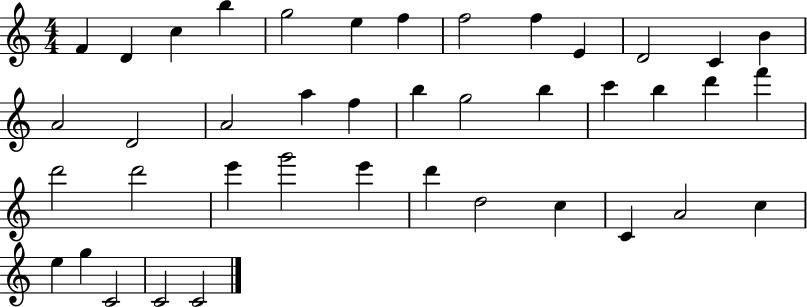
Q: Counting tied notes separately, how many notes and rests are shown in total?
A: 41